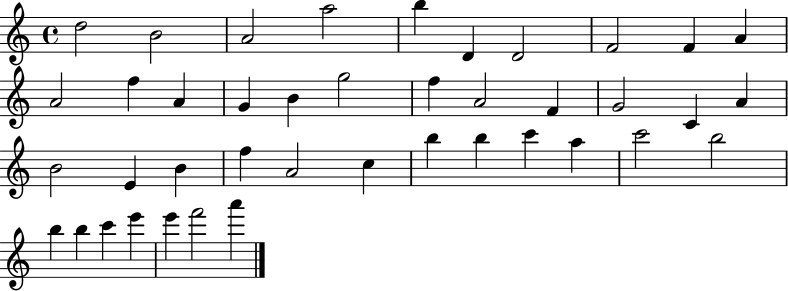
D5/h B4/h A4/h A5/h B5/q D4/q D4/h F4/h F4/q A4/q A4/h F5/q A4/q G4/q B4/q G5/h F5/q A4/h F4/q G4/h C4/q A4/q B4/h E4/q B4/q F5/q A4/h C5/q B5/q B5/q C6/q A5/q C6/h B5/h B5/q B5/q C6/q E6/q E6/q F6/h A6/q